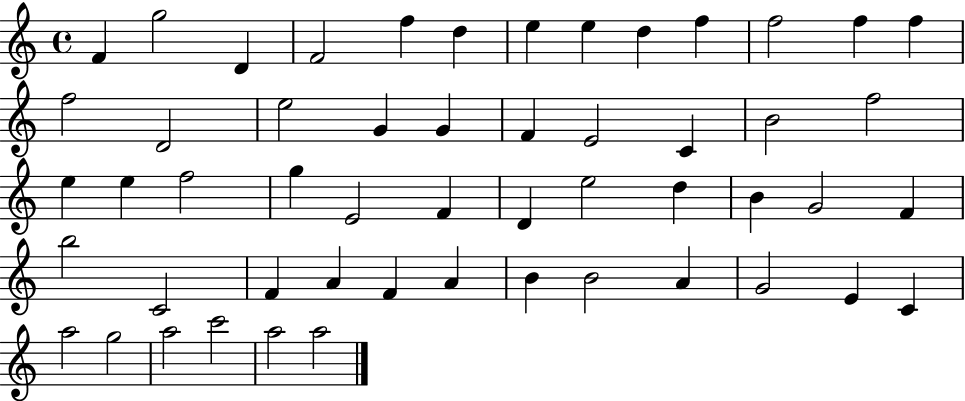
F4/q G5/h D4/q F4/h F5/q D5/q E5/q E5/q D5/q F5/q F5/h F5/q F5/q F5/h D4/h E5/h G4/q G4/q F4/q E4/h C4/q B4/h F5/h E5/q E5/q F5/h G5/q E4/h F4/q D4/q E5/h D5/q B4/q G4/h F4/q B5/h C4/h F4/q A4/q F4/q A4/q B4/q B4/h A4/q G4/h E4/q C4/q A5/h G5/h A5/h C6/h A5/h A5/h